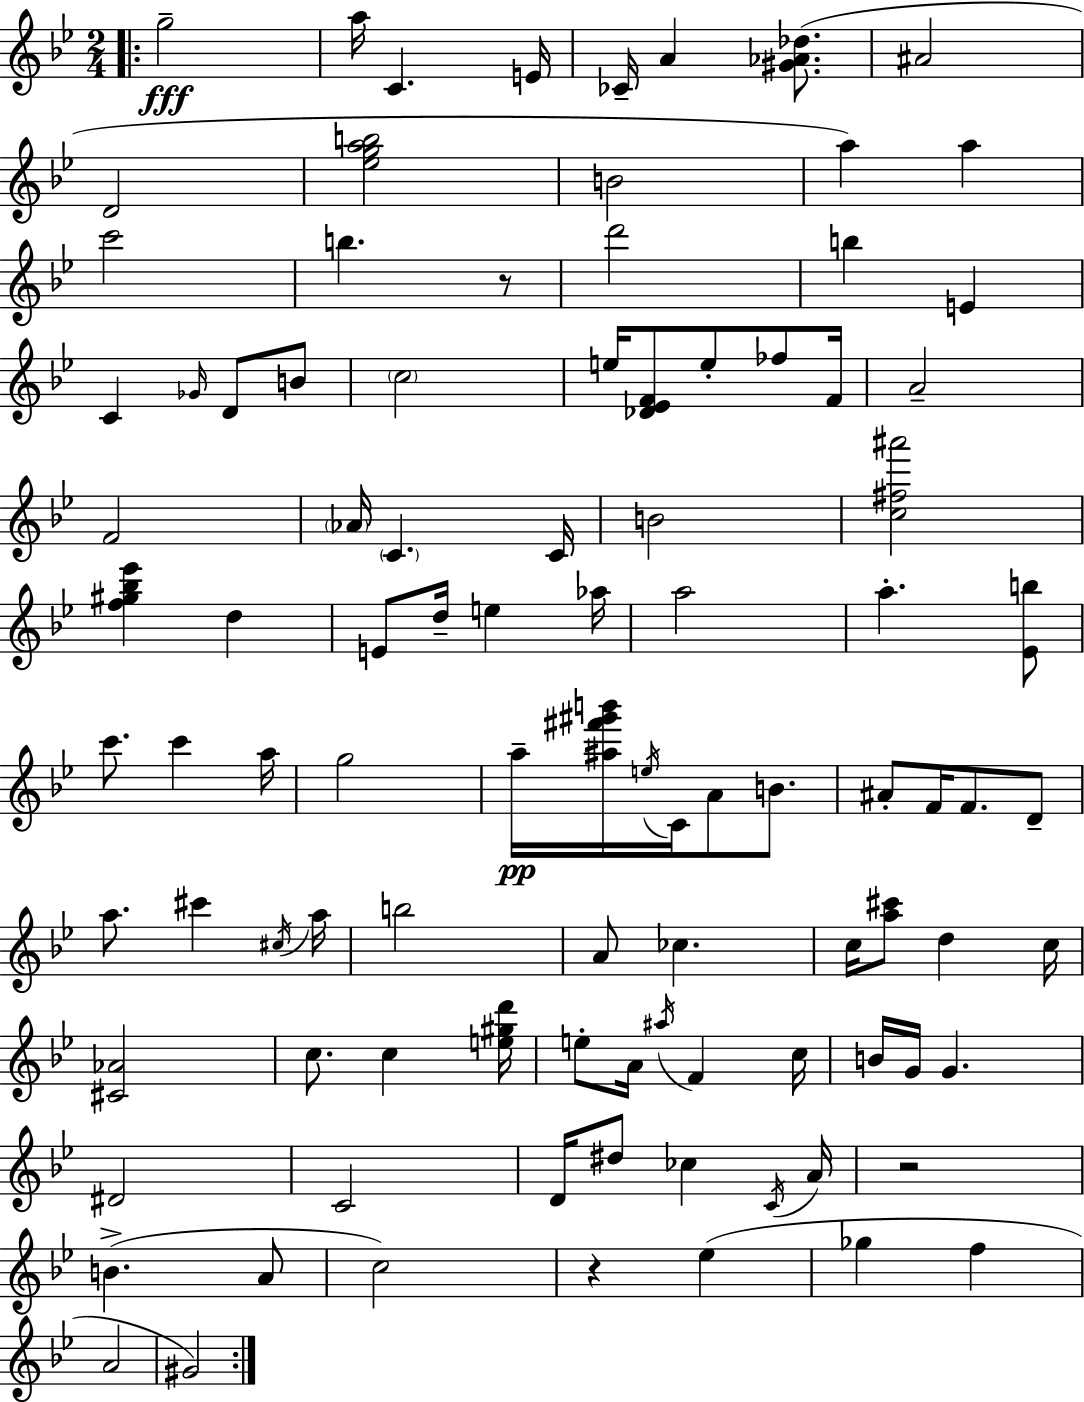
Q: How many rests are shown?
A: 3